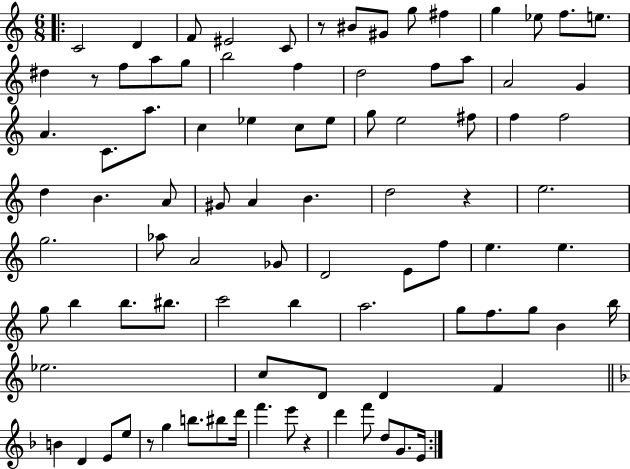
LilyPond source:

{
  \clef treble
  \numericTimeSignature
  \time 6/8
  \key c \major
  \repeat volta 2 { \bar ".|:" c'2 d'4 | f'8 eis'2 c'8 | r8 bis'8 gis'8 g''8 fis''4 | g''4 ees''8 f''8. e''8. | \break dis''4 r8 f''8 a''8 g''8 | b''2 f''4 | d''2 f''8 a''8 | a'2 g'4 | \break a'4. c'8. a''8. | c''4 ees''4 c''8 ees''8 | g''8 e''2 fis''8 | f''4 f''2 | \break d''4 b'4. a'8 | gis'8 a'4 b'4. | d''2 r4 | e''2. | \break g''2. | aes''8 a'2 ges'8 | d'2 e'8 f''8 | e''4. e''4. | \break g''8 b''4 b''8. bis''8. | c'''2 b''4 | a''2. | g''8 f''8. g''8 b'4 b''16 | \break ees''2. | c''8 d'8 d'4 f'4 | \bar "||" \break \key d \minor b'4 d'4 e'8 e''8 | r8 g''4 b''8. bis''8 d'''16 | f'''4. e'''8 r4 | d'''4 f'''8 d''8 g'8. e'16 | \break }
}